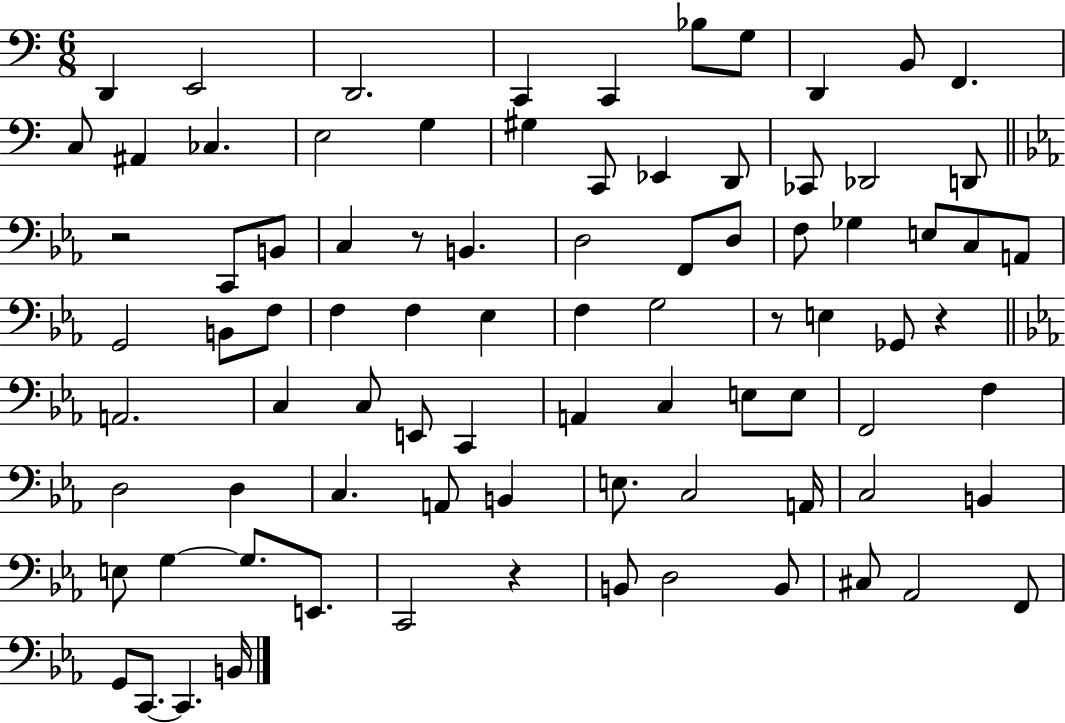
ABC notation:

X:1
T:
M:6/8
L:1/8
K:C clef=bass
D,,2 E,,4 | D,,6 | C,,2 C,,2 _B, G, | D,,2 B,, F,,3 |
C, ^A,,2 _C,3 | E,4 G,2 | ^G,2 C,, _E,,2 D,, | _C,, _D,,4 =D,, ||
K:Cm clef=bass
z4 C,, =B,, | C,2 z =B,,3 | D,4 F,, D, | F, _G,2 =E, C, =A,, |
G,,4 =B,, F, | F,2 F,2 E,2 | F,2 G,4 | z =E,2 _G,, z2 ||
K:Cm clef=bass
=A,,6 | C,2 C, =E,, C,,2 | =A,,2 C,2 =E, =E, | F,,4 F,2 |
D,4 D,2 | C,3 =A,, =B,,2 | =E,3/2 C,4 =A,,/2 | C,4 =B,,2 |
=E, G,2- G,3/2 =E,,3/2 | C,,4 z2 | =B,, D,4 =B,, | ^C, A,,4 F,, |
G,, C,,3/2- C,,3 =B,,/2 |]